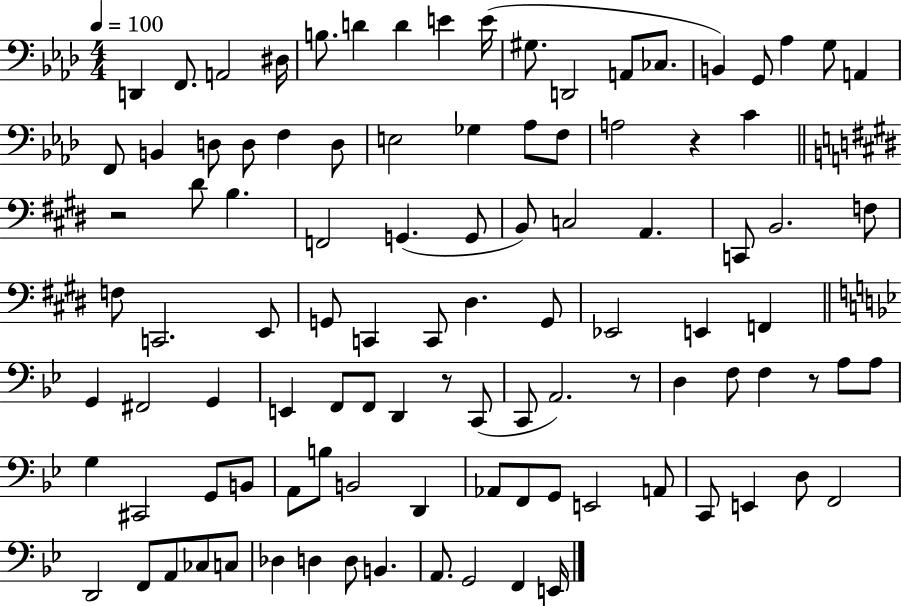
X:1
T:
M:4/4
L:1/8
Q:1/4=100
K:Ab clef=bass
=D,,2 F,,3/2 =A,,4 ^D,/2 | =B,3/2 =D2 =D2 =E2 (=E/2 | ^G,3/2 =D,,4 =A,, _C,3/2 | =B,,2) G,, A,2 G, =A,,2 |
F,, =B,,2 =D, =D, F,2 =D, | =E,4 _G,2 A, F, | =A,4 z2 C2 ||
K:E clef=bass
z4 D B,3 | =F,,4 (=G,,3 =G,, | B,,) =C,4 A,,3 | =C,, B,,6 =F, |
=F, =C,,6 E,, | =G,, =C,,2 =C,, D,3 =G,, | _E,,4 =E,,2 =F,,2 ||
K:Bb clef=bass
G,,2 ^F,,4 G,,2 | =E,,2 F,, F,, D,,2 z (C,, | C,, A,,6) z | D,2 F, F,2 z A, A, |
G,2 ^C,,4 G,, =B,, | A,, =B, =B,,4 D,,2 | _A,, F,, G,, =E,,4 =A,, | C,, =E,,2 D, F,,4 |
D,,4 F,, A,, _C, =C, | _D,2 =D,2 =D, =B,,3 | A,,3/2 G,,4 F,,2 =E,,/2 |]